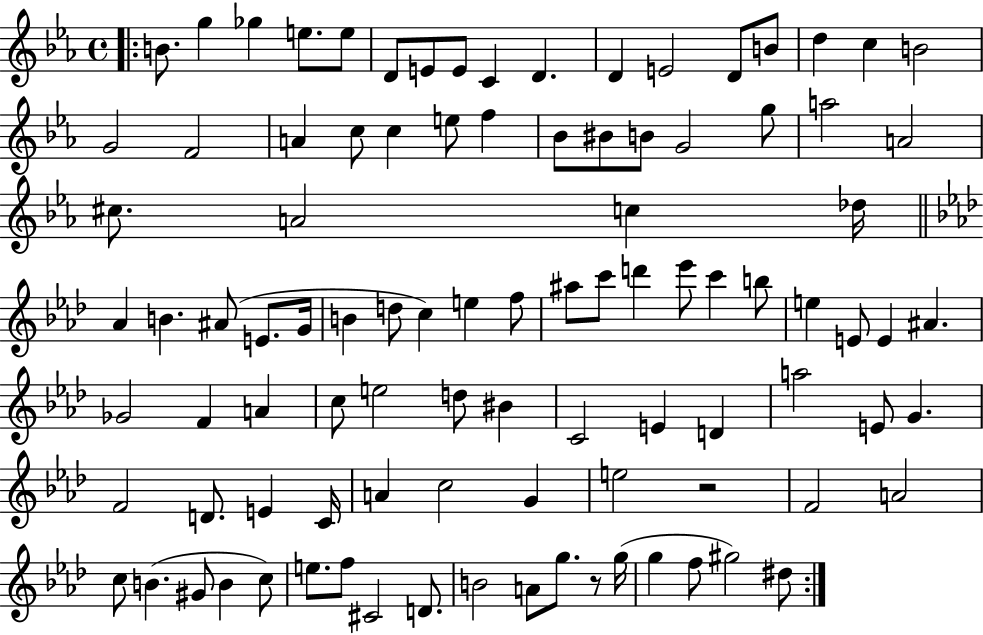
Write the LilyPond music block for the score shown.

{
  \clef treble
  \time 4/4
  \defaultTimeSignature
  \key ees \major
  \repeat volta 2 { \bar ".|:" b'8. g''4 ges''4 e''8. e''8 | d'8 e'8 e'8 c'4 d'4. | d'4 e'2 d'8 b'8 | d''4 c''4 b'2 | \break g'2 f'2 | a'4 c''8 c''4 e''8 f''4 | bes'8 bis'8 b'8 g'2 g''8 | a''2 a'2 | \break cis''8. a'2 c''4 des''16 | \bar "||" \break \key f \minor aes'4 b'4. ais'8( e'8. g'16 | b'4 d''8 c''4) e''4 f''8 | ais''8 c'''8 d'''4 ees'''8 c'''4 b''8 | e''4 e'8 e'4 ais'4. | \break ges'2 f'4 a'4 | c''8 e''2 d''8 bis'4 | c'2 e'4 d'4 | a''2 e'8 g'4. | \break f'2 d'8. e'4 c'16 | a'4 c''2 g'4 | e''2 r2 | f'2 a'2 | \break c''8 b'4.( gis'8 b'4 c''8) | e''8. f''8 cis'2 d'8. | b'2 a'8 g''8. r8 g''16( | g''4 f''8 gis''2) dis''8 | \break }
}